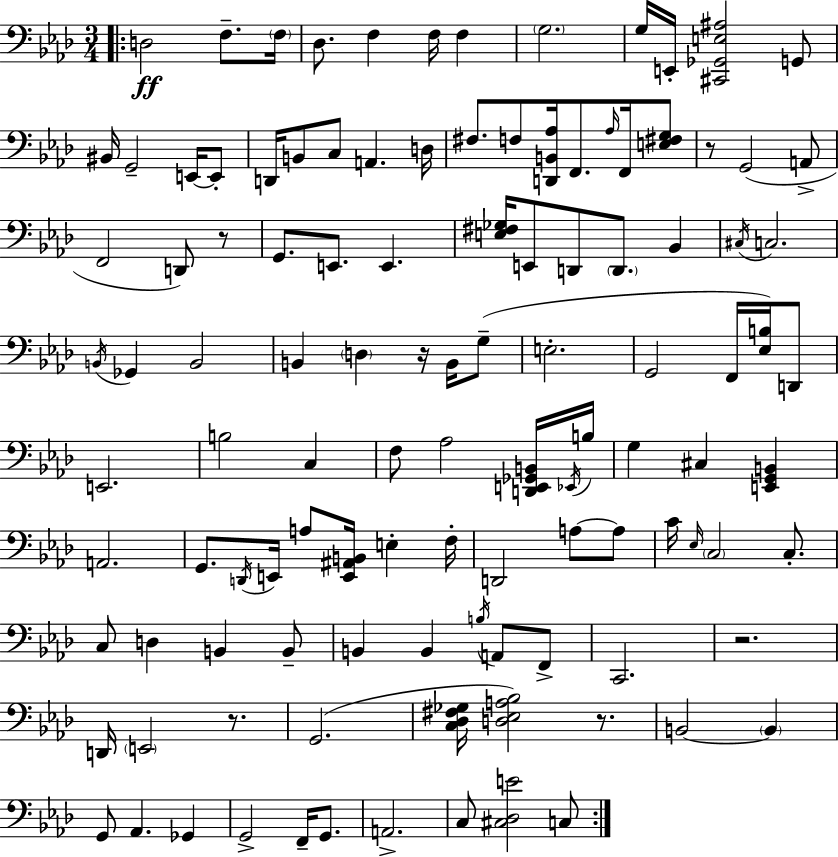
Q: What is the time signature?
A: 3/4